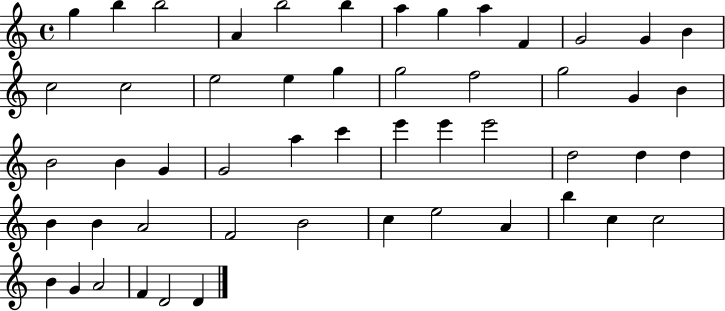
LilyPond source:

{
  \clef treble
  \time 4/4
  \defaultTimeSignature
  \key c \major
  g''4 b''4 b''2 | a'4 b''2 b''4 | a''4 g''4 a''4 f'4 | g'2 g'4 b'4 | \break c''2 c''2 | e''2 e''4 g''4 | g''2 f''2 | g''2 g'4 b'4 | \break b'2 b'4 g'4 | g'2 a''4 c'''4 | e'''4 e'''4 e'''2 | d''2 d''4 d''4 | \break b'4 b'4 a'2 | f'2 b'2 | c''4 e''2 a'4 | b''4 c''4 c''2 | \break b'4 g'4 a'2 | f'4 d'2 d'4 | \bar "|."
}